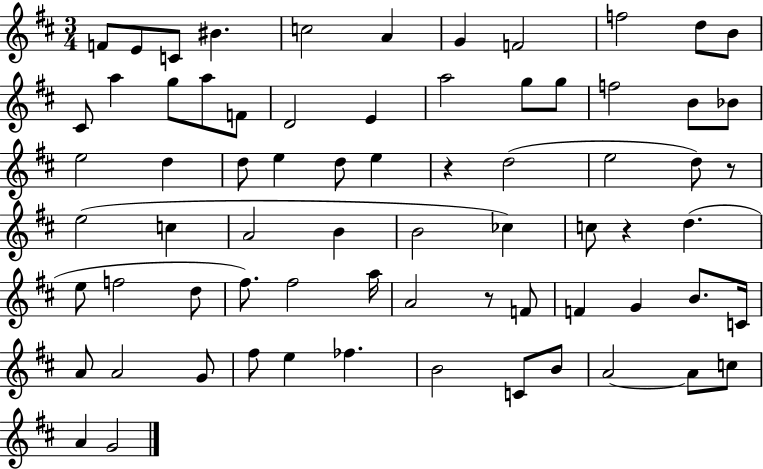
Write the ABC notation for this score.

X:1
T:
M:3/4
L:1/8
K:D
=F E =C ^B3 | =c4 A2 | G2 =F4 | =f4 d B |
C a2 g a =F | D4 E2 | a4 g g | =f4 B _B |
e4 d2 | d e2 d e2 | z2 (d4 | e4 d) z |
(e4 =c2 | A4 B2 | B4 _c2) | =c z2 (d3 |
e =f4 d | f3/2) f4 a/2 | A4 z =F | =F2 G2 B3/2 =C/2 |
A A4 G | f e2 _f3 | B4 =C B | A4- A =c |
A2 G4 |]